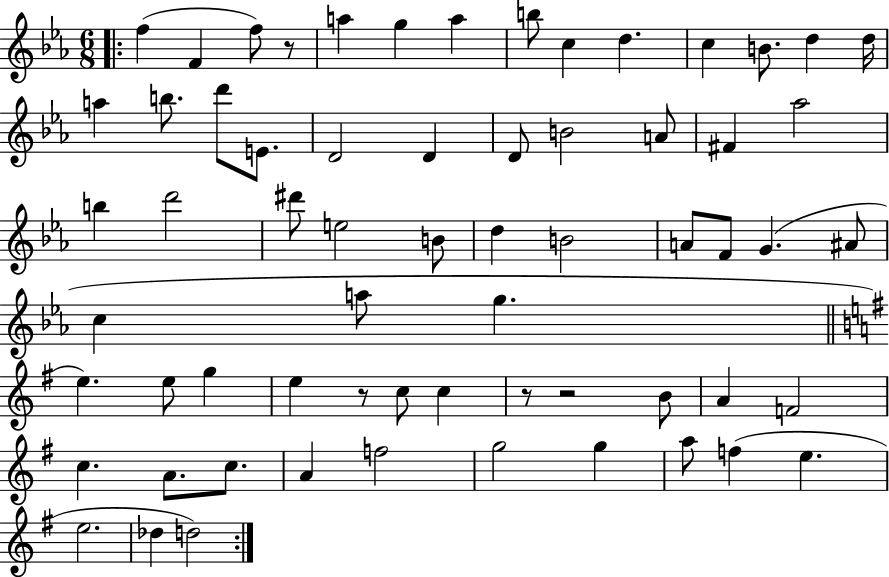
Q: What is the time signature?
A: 6/8